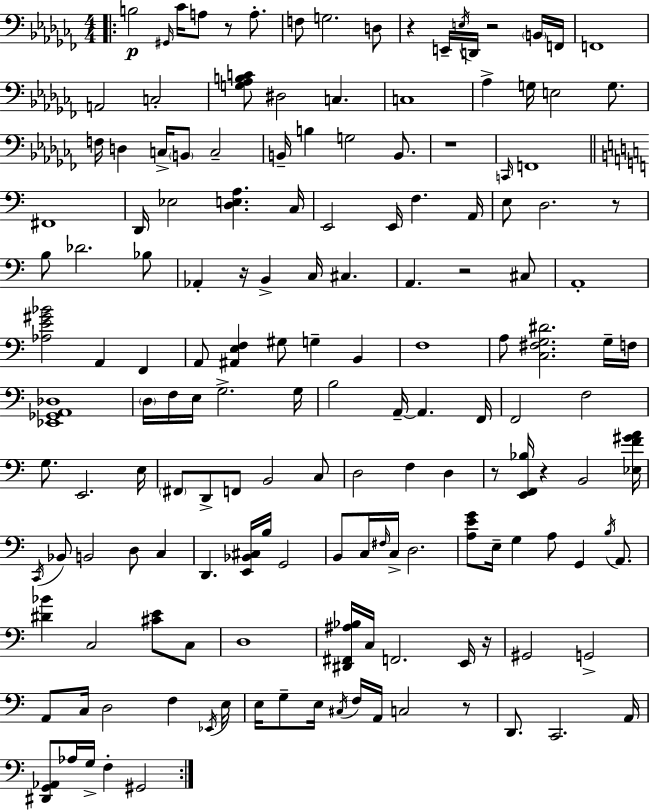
B3/h {G#2/s} Cb4/s A3/e R/e A3/e. F3/e G3/h. D3/e R/q E2/s {E3/s} D2/s R/h B2/s F2/s F2/w A2/h C3/h [G3,Ab3,B3,C4]/e D#3/h C3/q. C3/w Ab3/q G3/s E3/h G3/e. F3/s D3/q C3/s B2/e C3/h B2/s B3/q G3/h B2/e. R/w {C2/s} F2/w F#2/w D2/s Eb3/h [D3,E3,A3]/q. C3/s E2/h E2/s F3/q. A2/s E3/e D3/h. R/e B3/e Db4/h. Bb3/e Ab2/q R/s B2/q C3/s C#3/q. A2/q. R/h C#3/e A2/w [Ab3,E4,G#4,Bb4]/h A2/q F2/q A2/e [A#2,E3,F3]/q G#3/e G3/q B2/q F3/w A3/e [C3,F#3,G3,D#4]/h. G3/s F3/s [Eb2,Gb2,A2,Db3]/w D3/s F3/s E3/s G3/h. G3/s B3/h A2/s A2/q. F2/s F2/h F3/h G3/e. E2/h. E3/s F#2/e D2/e F2/e B2/h C3/e D3/h F3/q D3/q R/e [E2,F2,Bb3]/s R/q B2/h [Eb3,F4,G#4,A4]/s {C2/s} Bb2/e B2/h D3/e C3/q D2/q. [E2,Bb2,C#3]/s B3/s G2/h B2/e C3/s {F#3/s} C3/s D3/h. [A3,E4,G4]/e E3/s G3/q A3/e G2/q {B3/s} A2/e. [D#4,Bb4]/q C3/h [C#4,E4]/e C3/e D3/w [D#2,F#2,A#3,Bb3]/s C3/s F2/h. E2/s R/s G#2/h G2/h A2/e C3/s D3/h F3/q {Eb2/s} E3/s E3/s G3/e E3/s {C#3/s} F3/s A2/s C3/h R/e D2/e. C2/h. A2/s [D#2,G2,Ab2]/e Ab3/s G3/s F3/q G#2/h